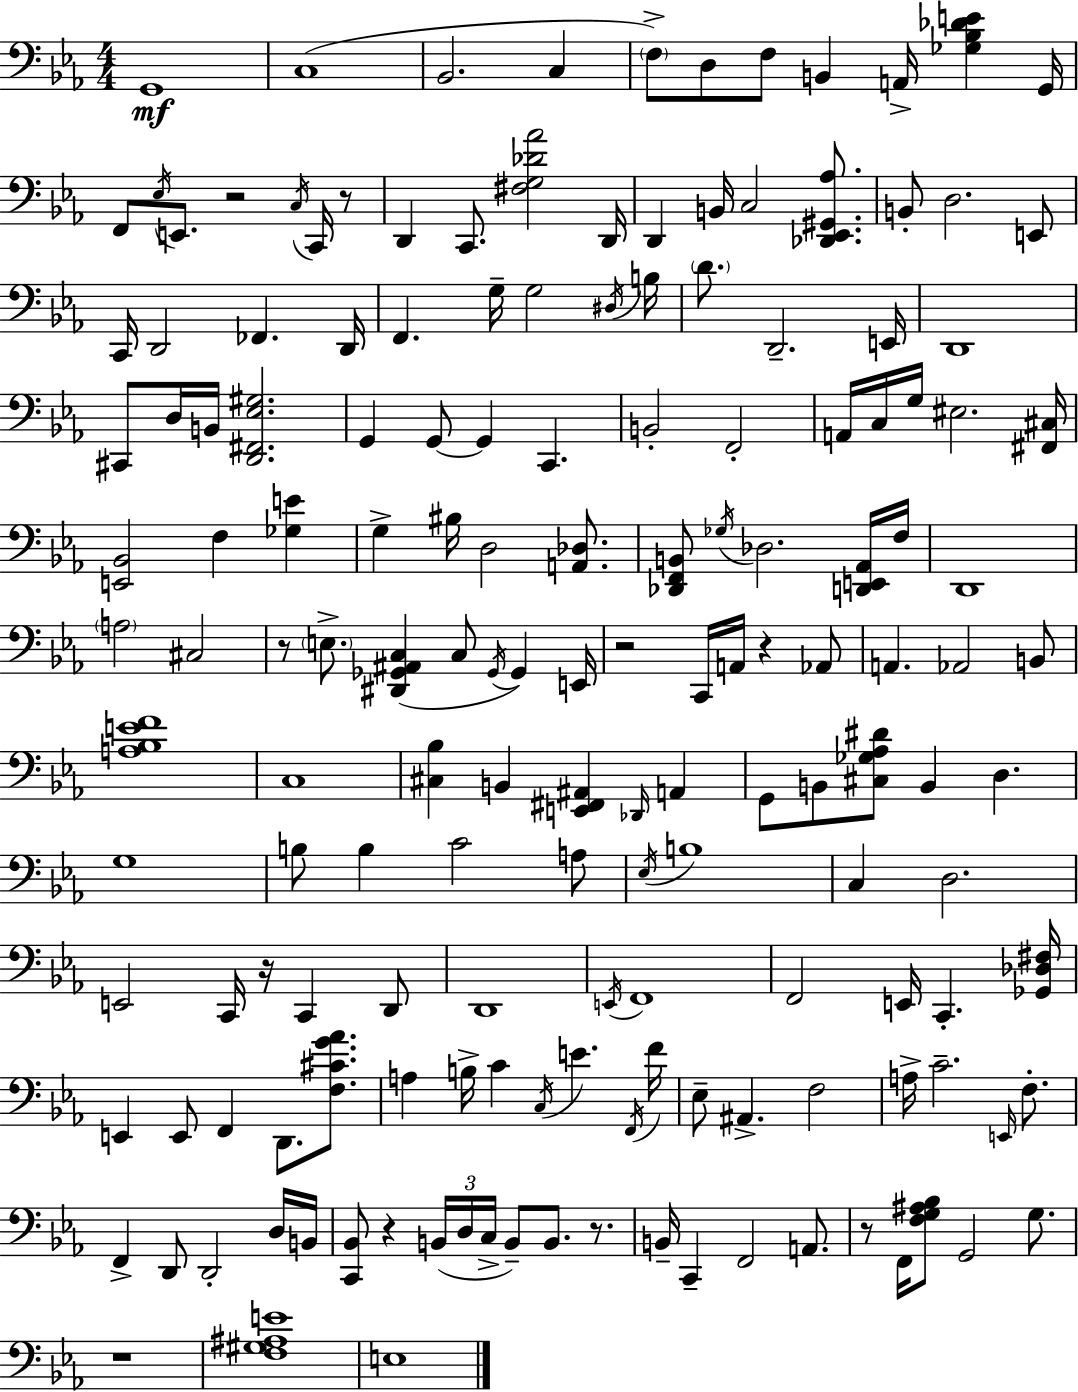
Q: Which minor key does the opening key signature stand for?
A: C minor